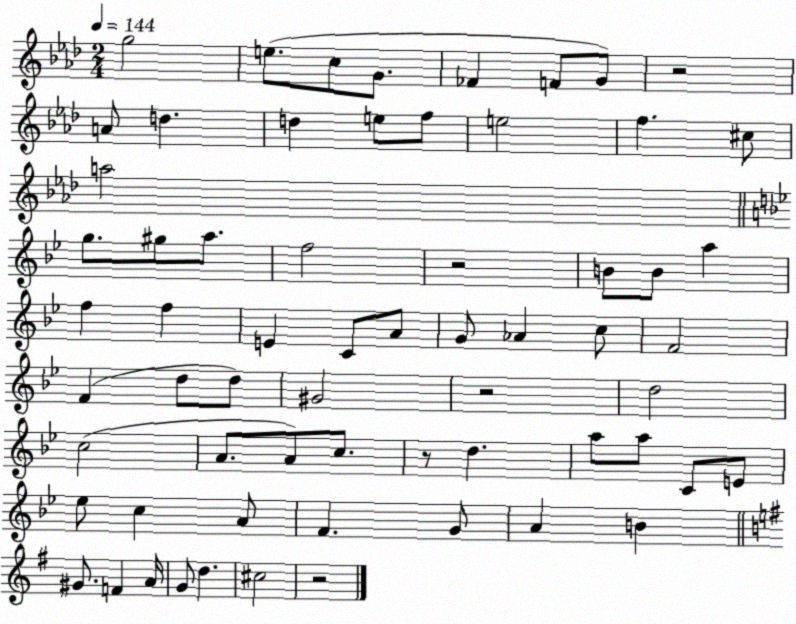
X:1
T:
M:2/4
L:1/8
Q:1/4=144
K:Ab
g4 | (=e3/2 c G3/2 | _F2 =F G) | z4 |
=A =d3 | =d2 =e f | =e4 | f3 ^c |
=a4 ||
K:Bb
g3/2 ^g a3/2 | f4 | z4 | =B =B a2 |
f2 f2 | =E2 C A | G _A2 c | F4 |
(F2 d d) | ^G4 | z4 | d4 |
(c4 | A3/2 A) c3/2 | z d3 | a a C =E |
e c2 A | F3 G | A2 =B2 ||
K:G
^G3/2 =F2 A/2 | G d3 | ^c4 | z4 |]